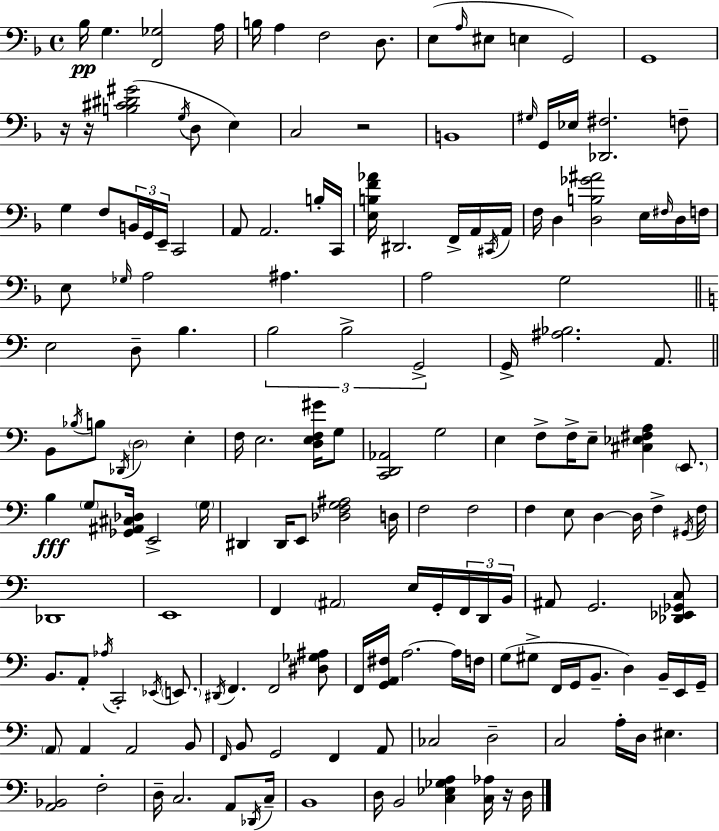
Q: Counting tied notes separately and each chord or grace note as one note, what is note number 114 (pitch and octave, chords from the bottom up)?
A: A2